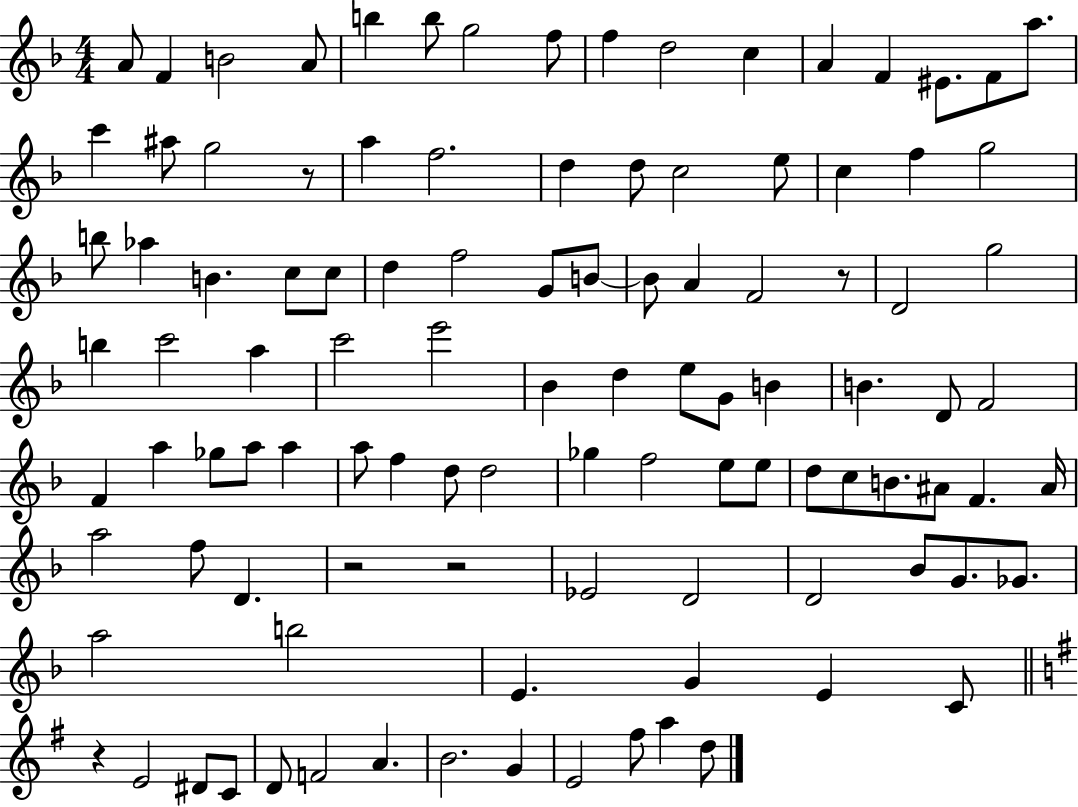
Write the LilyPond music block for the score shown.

{
  \clef treble
  \numericTimeSignature
  \time 4/4
  \key f \major
  a'8 f'4 b'2 a'8 | b''4 b''8 g''2 f''8 | f''4 d''2 c''4 | a'4 f'4 eis'8. f'8 a''8. | \break c'''4 ais''8 g''2 r8 | a''4 f''2. | d''4 d''8 c''2 e''8 | c''4 f''4 g''2 | \break b''8 aes''4 b'4. c''8 c''8 | d''4 f''2 g'8 b'8~ | b'8 a'4 f'2 r8 | d'2 g''2 | \break b''4 c'''2 a''4 | c'''2 e'''2 | bes'4 d''4 e''8 g'8 b'4 | b'4. d'8 f'2 | \break f'4 a''4 ges''8 a''8 a''4 | a''8 f''4 d''8 d''2 | ges''4 f''2 e''8 e''8 | d''8 c''8 b'8. ais'8 f'4. ais'16 | \break a''2 f''8 d'4. | r2 r2 | ees'2 d'2 | d'2 bes'8 g'8. ges'8. | \break a''2 b''2 | e'4. g'4 e'4 c'8 | \bar "||" \break \key e \minor r4 e'2 dis'8 c'8 | d'8 f'2 a'4. | b'2. g'4 | e'2 fis''8 a''4 d''8 | \break \bar "|."
}